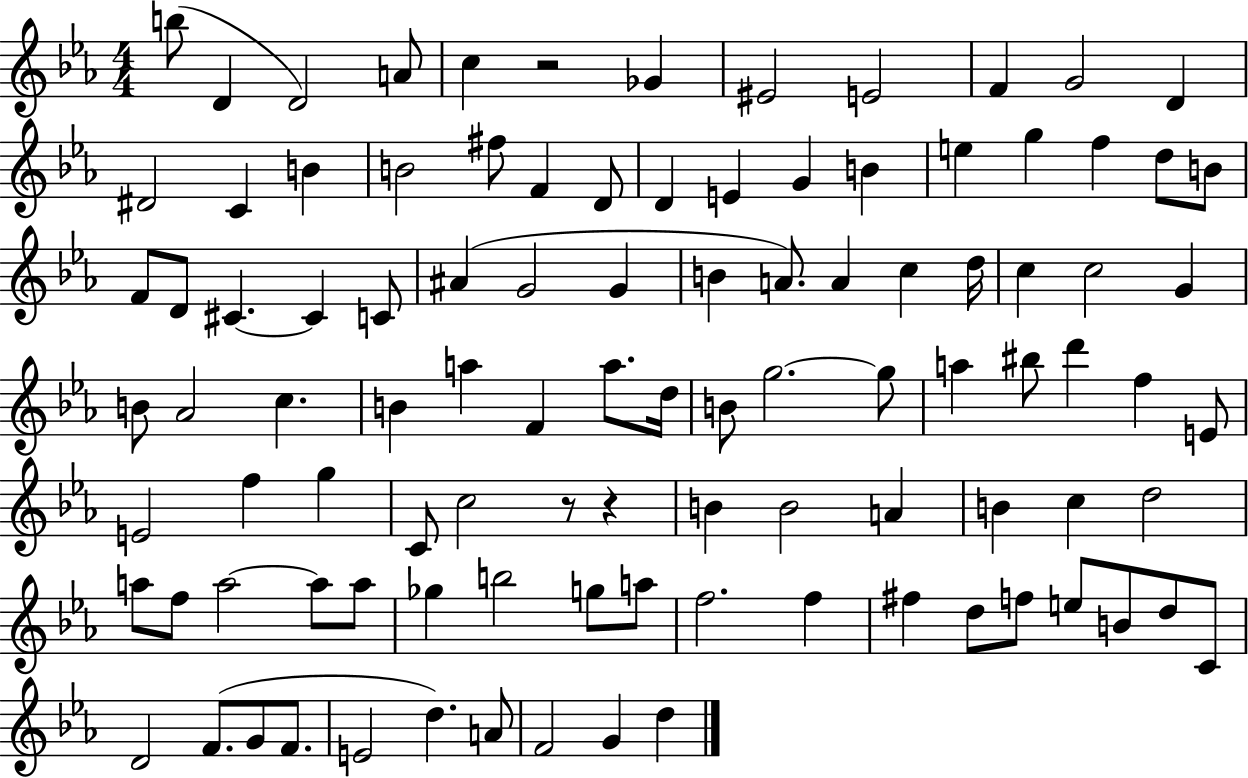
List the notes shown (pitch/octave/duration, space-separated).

B5/e D4/q D4/h A4/e C5/q R/h Gb4/q E#4/h E4/h F4/q G4/h D4/q D#4/h C4/q B4/q B4/h F#5/e F4/q D4/e D4/q E4/q G4/q B4/q E5/q G5/q F5/q D5/e B4/e F4/e D4/e C#4/q. C#4/q C4/e A#4/q G4/h G4/q B4/q A4/e. A4/q C5/q D5/s C5/q C5/h G4/q B4/e Ab4/h C5/q. B4/q A5/q F4/q A5/e. D5/s B4/e G5/h. G5/e A5/q B#5/e D6/q F5/q E4/e E4/h F5/q G5/q C4/e C5/h R/e R/q B4/q B4/h A4/q B4/q C5/q D5/h A5/e F5/e A5/h A5/e A5/e Gb5/q B5/h G5/e A5/e F5/h. F5/q F#5/q D5/e F5/e E5/e B4/e D5/e C4/e D4/h F4/e. G4/e F4/e. E4/h D5/q. A4/e F4/h G4/q D5/q